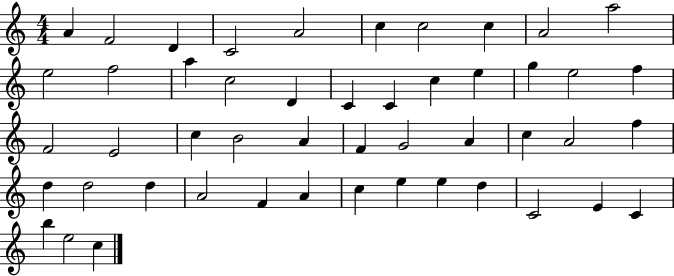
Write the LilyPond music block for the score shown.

{
  \clef treble
  \numericTimeSignature
  \time 4/4
  \key c \major
  a'4 f'2 d'4 | c'2 a'2 | c''4 c''2 c''4 | a'2 a''2 | \break e''2 f''2 | a''4 c''2 d'4 | c'4 c'4 c''4 e''4 | g''4 e''2 f''4 | \break f'2 e'2 | c''4 b'2 a'4 | f'4 g'2 a'4 | c''4 a'2 f''4 | \break d''4 d''2 d''4 | a'2 f'4 a'4 | c''4 e''4 e''4 d''4 | c'2 e'4 c'4 | \break b''4 e''2 c''4 | \bar "|."
}